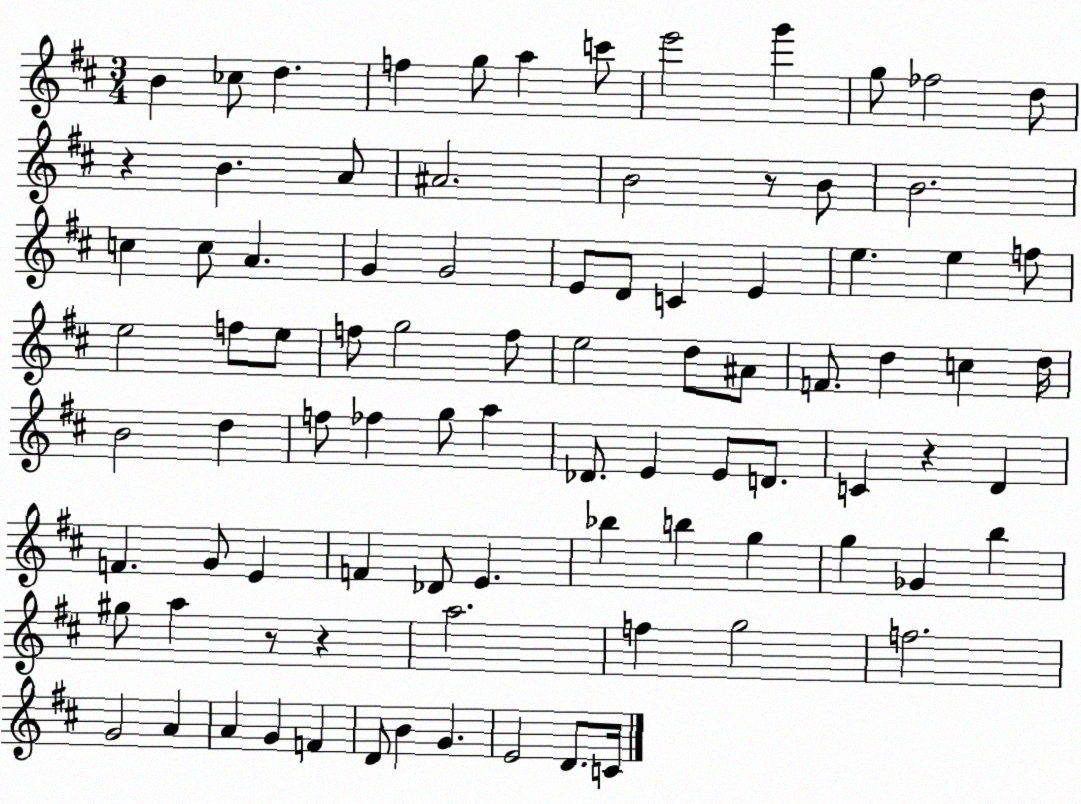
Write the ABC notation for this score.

X:1
T:
M:3/4
L:1/8
K:D
B2 _c d3 | =f2 g a2 =c' | e'4 g'2 | g _f4 d |
z2 B3 A | ^A6 | B4 z B | B6 |
=c2 =c A3 | G2 G4 | E D =C2 E2 | e3 e2 =f |
e4 =f e | =f g4 =f | e4 d ^A | =F3/2 d2 =c2 d/2 |
B4 d2 | =f _f2 g a2 | _D3/2 E2 E =D3/2 | =C2 z2 D2 |
=F3 G E2 | =F2 _D E3 | _b2 =b2 g2 | g2 _G2 b2 |
^g a2 z z2 | a6 | =f2 g4 | =f6 |
G4 A2 | A2 G2 =F2 | D B2 G3 | E4 D3/2 =C/2 |]